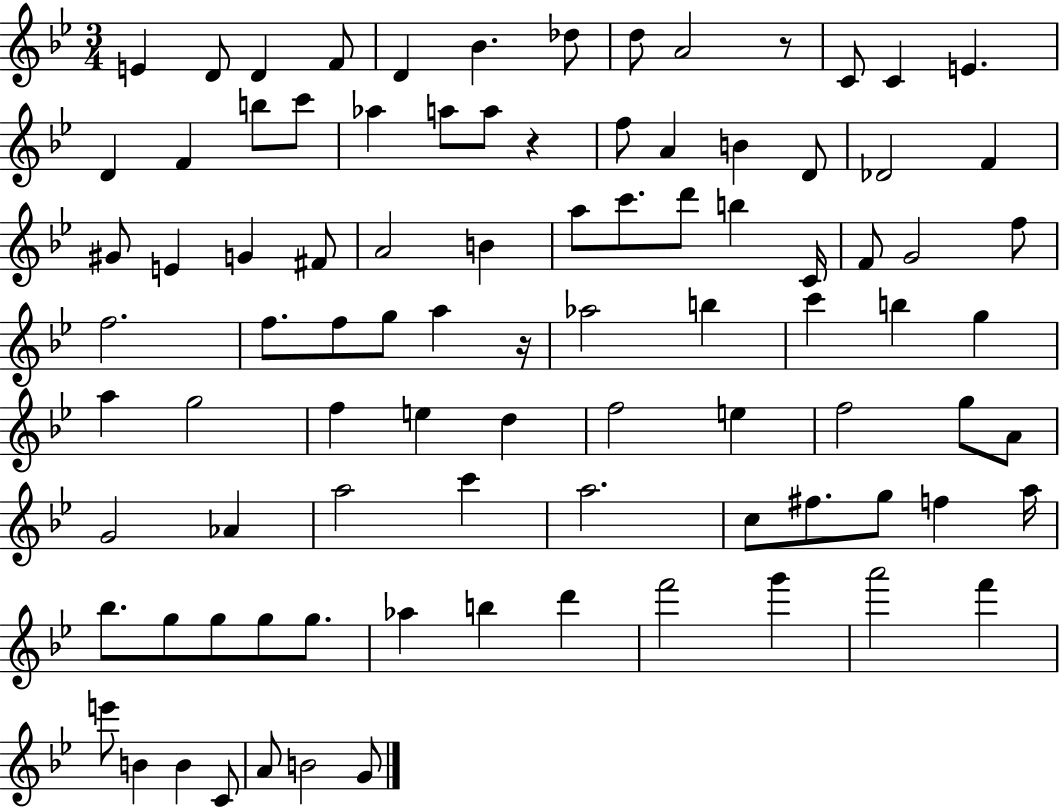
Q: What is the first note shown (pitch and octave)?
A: E4